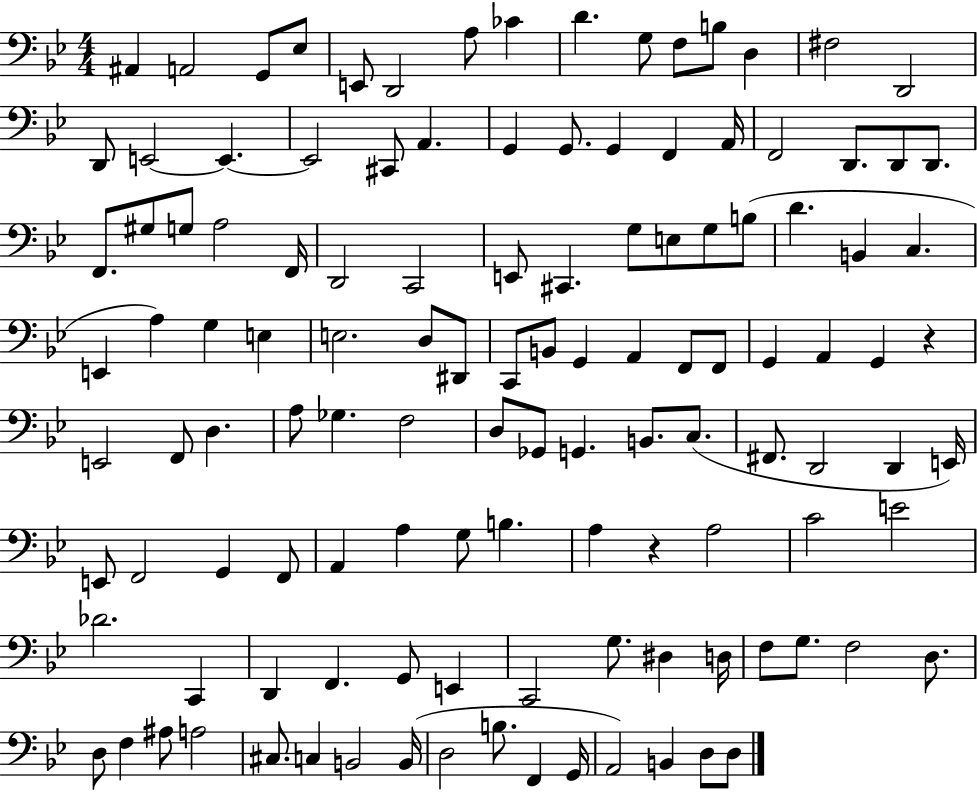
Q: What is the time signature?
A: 4/4